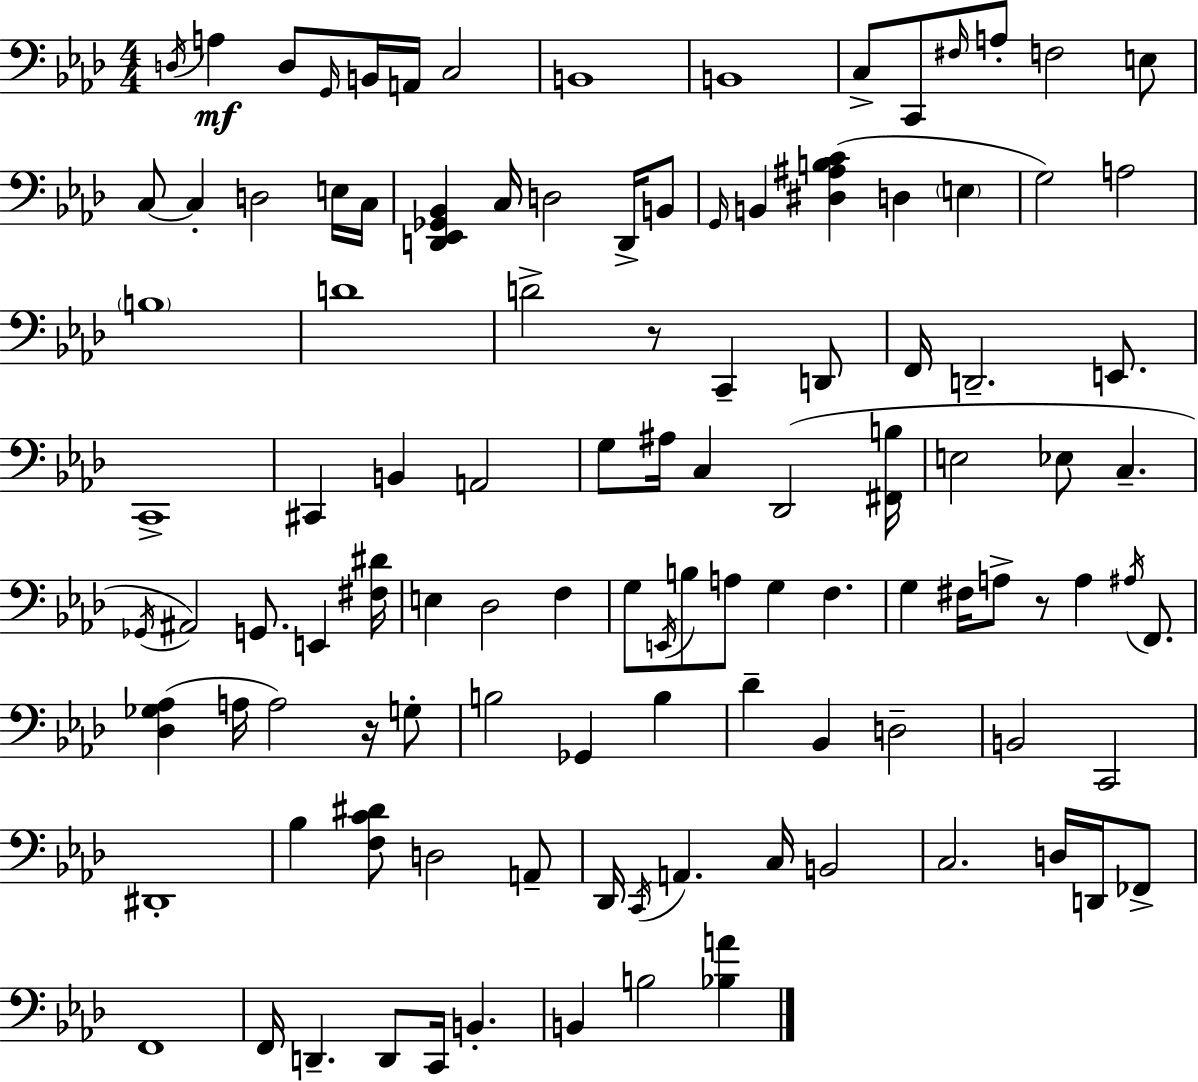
{
  \clef bass
  \numericTimeSignature
  \time 4/4
  \key aes \major
  \acciaccatura { d16 }\mf a4 d8 \grace { g,16 } b,16 a,16 c2 | b,1 | b,1 | c8-> c,8 \grace { fis16 } a8-. f2 e8 | \break c8~ c4-. d2 e16 c16 | <d, ees, ges, bes,>4 c16 d2 d,16-> b,8 | \grace { g,16 } b,4 <dis ais b c'>4( d4 \parenthesize e4 | g2) a2 | \break \parenthesize b1 | d'1 | d'2-> r8 c,4-- d,8 | f,16 d,2.-- e,8. | \break c,1-> | cis,4 b,4 a,2 | g8 ais16 c4 des,2( <fis, b>16 | e2 ees8 c4.-- | \break \acciaccatura { ges,16 }) ais,2 g,8. e,4 <fis dis'>16 | e4 des2 f4 | g8 \acciaccatura { e,16 } b8 a8 g4 f4. | g4 fis16 a8-> r8 a4 \acciaccatura { ais16 } f,8. | \break <des ges aes>4( a16 a2) r16 g8-. | b2 ges,4 b4 | des'4-- bes,4 d2-- | b,2 c,2 | \break dis,1-. | bes4 <f c' dis'>8 d2 a,8-- | des,16 \acciaccatura { c,16 } a,4. c16 b,2 | c2. d16 d,16 fes,8-> | \break f,1 | f,16 d,4.-- d,8 c,16 b,4.-. | b,4 b2 <bes a'>4 | \bar "|."
}